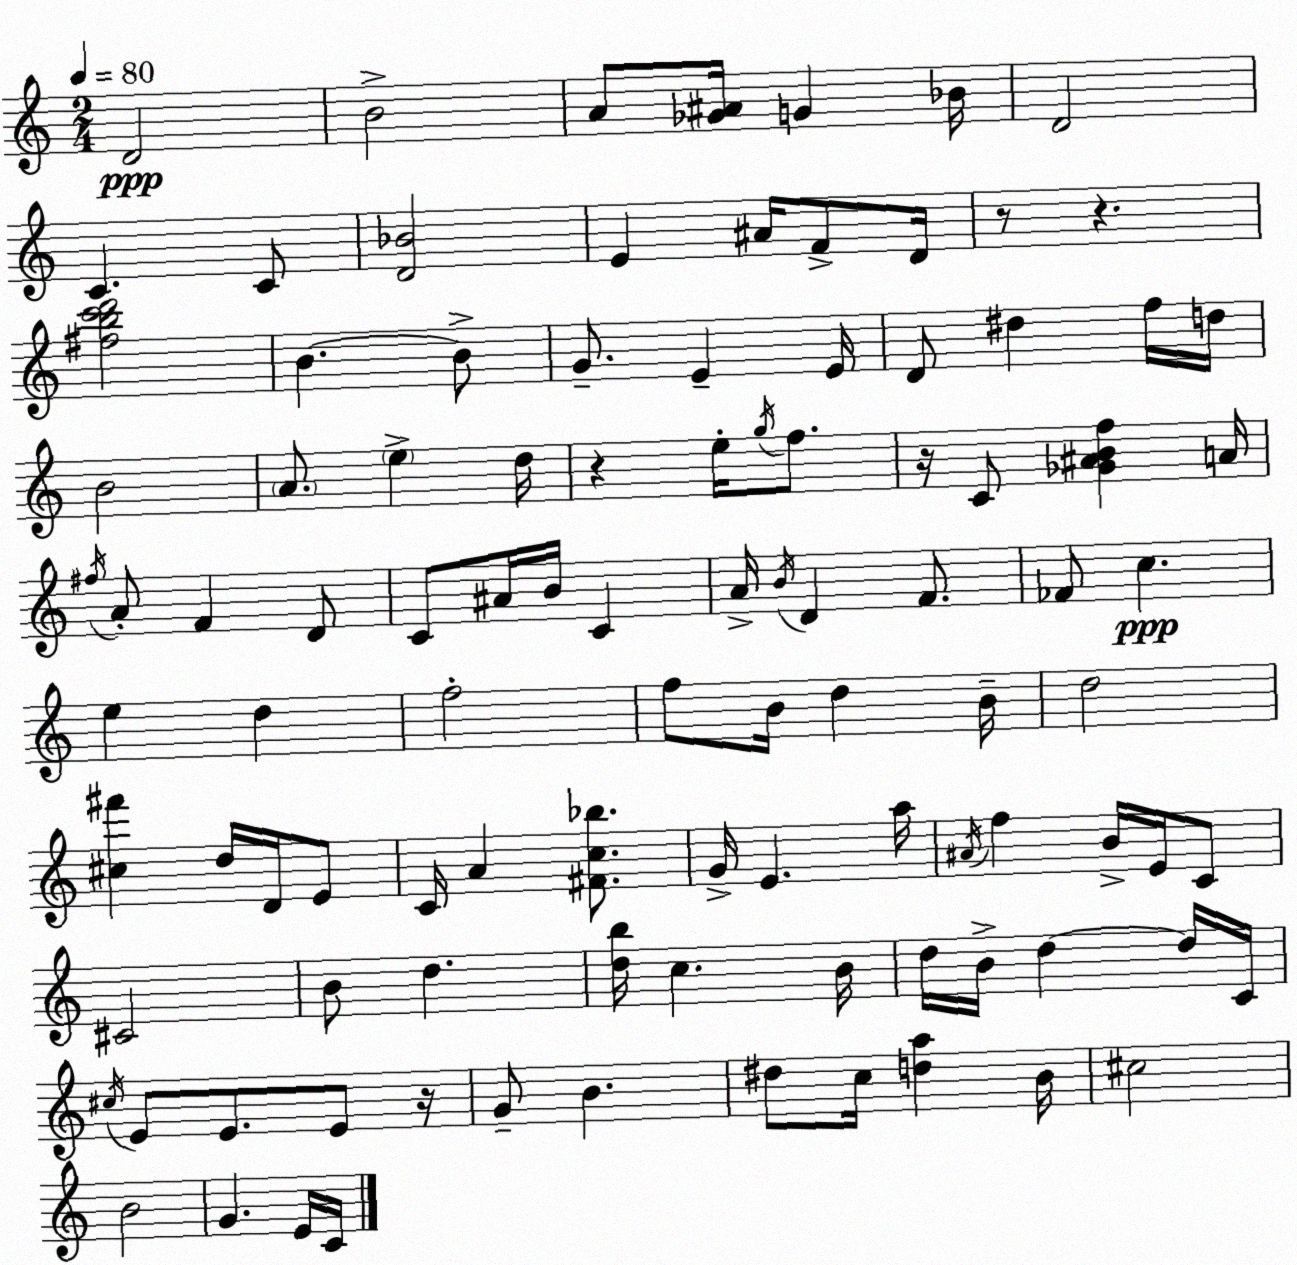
X:1
T:
M:2/4
L:1/8
Q:1/4=80
K:Am
!ppp!D4 | !accent!B4 | A [_G^A]/2 =G2 _B/2 | D4 |
C3 C | [D_B]4 | E2 ^A/2 !accent!F D/2 | z z3 |
[^fbc'd']4 | B3- !accent!B | !tenuto!G3/2 !tenuto!E2 E/2 | D ^d2 f/2 =d/2 |
B4 | A3/2 !accent!e2 d/2 | z2 .e/2 {/g/2} f3/2 | z/2 C [_G^ABf]2 =A/2 |
{/^f/2} .A =F2 D | C ^A/2 B/2 C2 | !accent!A/2 {/B/2} D2 F3/2 | _F !ppp!c3 |
e2 d2 | .f4 | f B/2 d2 !tenuto!B/2 | d4 |
[^c^f']2 d/2 D/2 E | C/2 A2 [^Fc_b]3/2 | !accent!G/2 E3 a/2 | {/^A/2} f2 !accent!B/2 E/2 C |
^C4 | B d3 | [db]/2 c3 B/2 | d/2 !accent!B/2 d2- d/2 C/2 |
{/^c/2} E E3/2 E z/2 | !tenuto!G B3 | ^d c/2 [=da]2 B/2 | ^c4 |
B4 | G3 E/2 C/2 |]